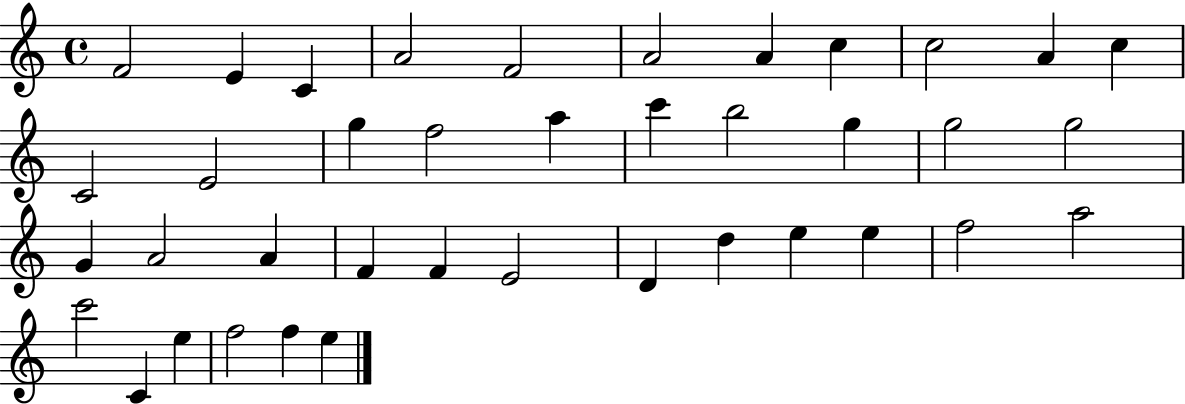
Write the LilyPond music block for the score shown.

{
  \clef treble
  \time 4/4
  \defaultTimeSignature
  \key c \major
  f'2 e'4 c'4 | a'2 f'2 | a'2 a'4 c''4 | c''2 a'4 c''4 | \break c'2 e'2 | g''4 f''2 a''4 | c'''4 b''2 g''4 | g''2 g''2 | \break g'4 a'2 a'4 | f'4 f'4 e'2 | d'4 d''4 e''4 e''4 | f''2 a''2 | \break c'''2 c'4 e''4 | f''2 f''4 e''4 | \bar "|."
}